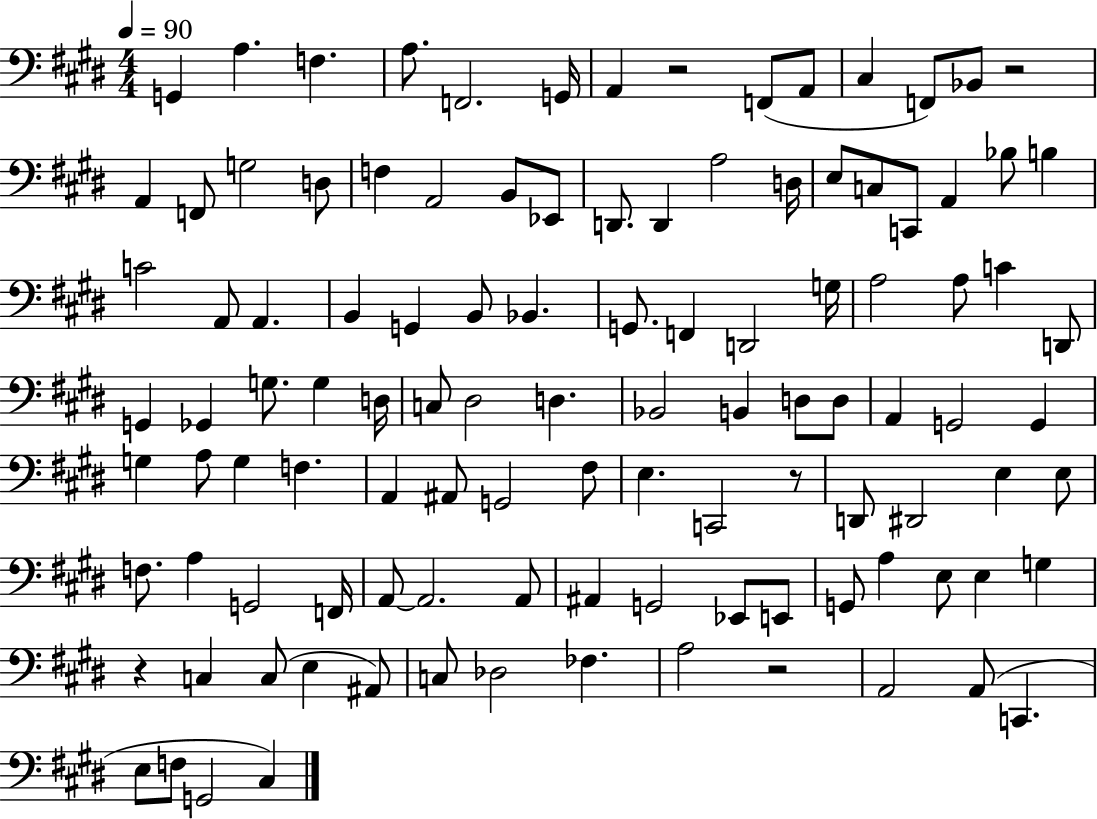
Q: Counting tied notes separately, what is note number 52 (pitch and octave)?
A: D#3